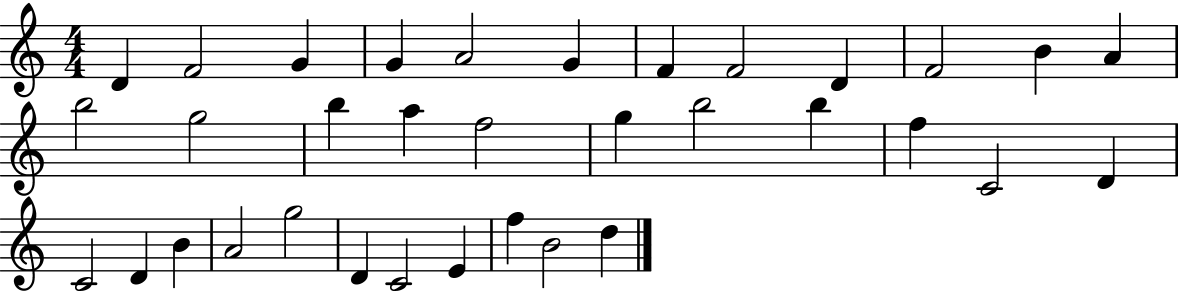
D4/q F4/h G4/q G4/q A4/h G4/q F4/q F4/h D4/q F4/h B4/q A4/q B5/h G5/h B5/q A5/q F5/h G5/q B5/h B5/q F5/q C4/h D4/q C4/h D4/q B4/q A4/h G5/h D4/q C4/h E4/q F5/q B4/h D5/q